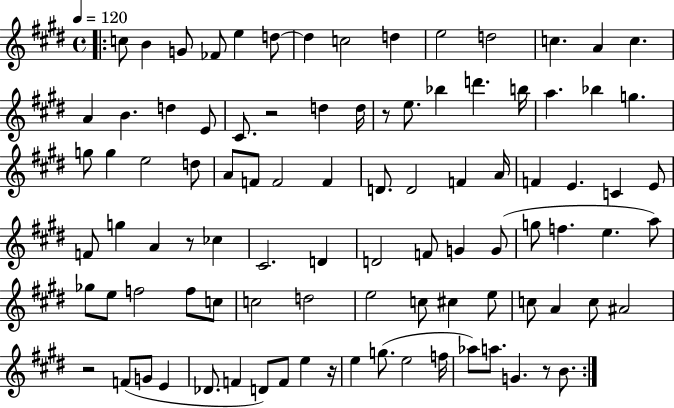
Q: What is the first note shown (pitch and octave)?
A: C5